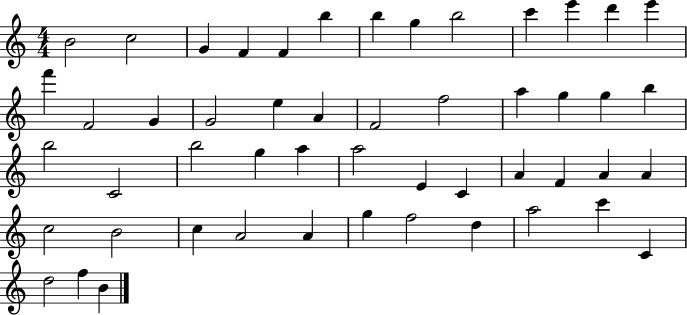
B4/h C5/h G4/q F4/q F4/q B5/q B5/q G5/q B5/h C6/q E6/q D6/q E6/q F6/q F4/h G4/q G4/h E5/q A4/q F4/h F5/h A5/q G5/q G5/q B5/q B5/h C4/h B5/h G5/q A5/q A5/h E4/q C4/q A4/q F4/q A4/q A4/q C5/h B4/h C5/q A4/h A4/q G5/q F5/h D5/q A5/h C6/q C4/q D5/h F5/q B4/q